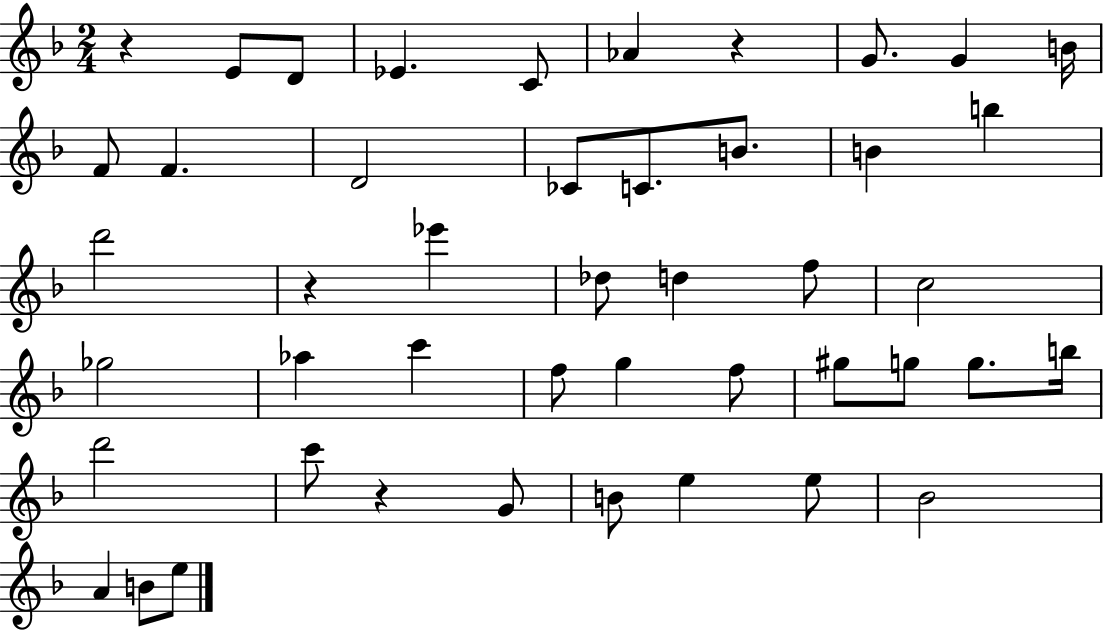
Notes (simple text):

R/q E4/e D4/e Eb4/q. C4/e Ab4/q R/q G4/e. G4/q B4/s F4/e F4/q. D4/h Cb4/e C4/e. B4/e. B4/q B5/q D6/h R/q Eb6/q Db5/e D5/q F5/e C5/h Gb5/h Ab5/q C6/q F5/e G5/q F5/e G#5/e G5/e G5/e. B5/s D6/h C6/e R/q G4/e B4/e E5/q E5/e Bb4/h A4/q B4/e E5/e